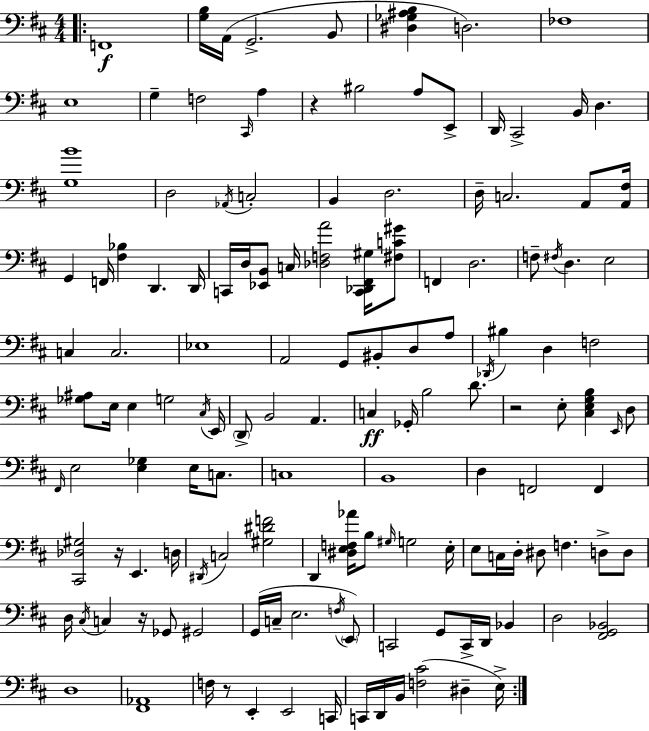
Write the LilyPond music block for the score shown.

{
  \clef bass
  \numericTimeSignature
  \time 4/4
  \key d \major
  \repeat volta 2 { \bar ".|:" f,1\f | <g b>16 a,16( g,2.-> b,8 | <dis ges ais b>4 d2.) | fes1 | \break e1 | g4-- f2 \grace { cis,16 } a4 | r4 bis2 a8 e,8-> | d,16 cis,2-> b,16 d4. | \break <g b'>1 | d2 \acciaccatura { aes,16 } c2-. | b,4 d2. | d16-- c2. a,8 <a, fis>16 | \break g,4 f,16 <fis bes>4 d,4. d,16 | c,16 d16 <ees, b,>8 c16 <des f a'>2 <c, des, fis, gis>16 <fis c' gis'>8 | f,4 d2. | f8-- \acciaccatura { fis16 } d4. e2 | \break c4 c2. | ees1 | a,2 g,8 bis,8-. d8 a8 | \acciaccatura { des,16 } bis4 d4 f2 | \break <ges ais>8 e16 e4 g2 \acciaccatura { cis16 } e,16 | \parenthesize d,8-> b,2 a,4. | c4\ff ges,16-. b2 d'8. | r2 e8-. <cis e g b>4 \grace { e,16 } d8 | \break \grace { fis,16 } e2 <e ges>4 e16 c8. | c1 | b,1 | d4 f,2 f,4 | \break <cis, des gis>2 r16 e,4. d16 | \acciaccatura { dis,16 } c2 <gis dis' f'>2 | d,4 <dis e f aes'>16 b8 \grace { gis16 } g2 e16-. | e8 c16 d16-. dis8 f4. d8-> d8 | \break d16 \acciaccatura { cis16 } c4 r16 ges,8 gis,2 | g,16( c16-- e2. \acciaccatura { f16 }) \parenthesize e,8 | c,2 g,8 c,16-> d,16 bes,4 | d2 <fis, g, bes,>2 | \break d1 | <fis, aes,>1 | f16 r8 e,4-. e,2 c,16 | c,16 d,16 b,16 <f cis'>2( dis4-- e16->) | \break }
}